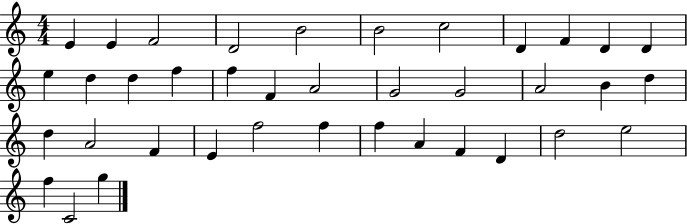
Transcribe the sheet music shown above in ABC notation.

X:1
T:
M:4/4
L:1/8
K:C
E2 E2 F4 | D4 B4 | B4 c4 | D2 F2 D2 D2 |
e2 d2 d2 f2 | f2 F2 A4 | G4 G4 | A4 B2 d2 |
d2 A4 F2 | E2 f4 f2 | f2 A2 F2 D2 | d4 e4 |
f2 C4 g2 |]